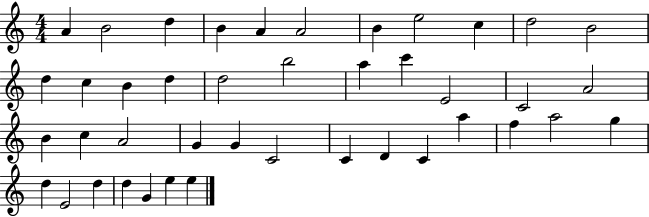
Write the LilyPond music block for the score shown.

{
  \clef treble
  \numericTimeSignature
  \time 4/4
  \key c \major
  a'4 b'2 d''4 | b'4 a'4 a'2 | b'4 e''2 c''4 | d''2 b'2 | \break d''4 c''4 b'4 d''4 | d''2 b''2 | a''4 c'''4 e'2 | c'2 a'2 | \break b'4 c''4 a'2 | g'4 g'4 c'2 | c'4 d'4 c'4 a''4 | f''4 a''2 g''4 | \break d''4 e'2 d''4 | d''4 g'4 e''4 e''4 | \bar "|."
}